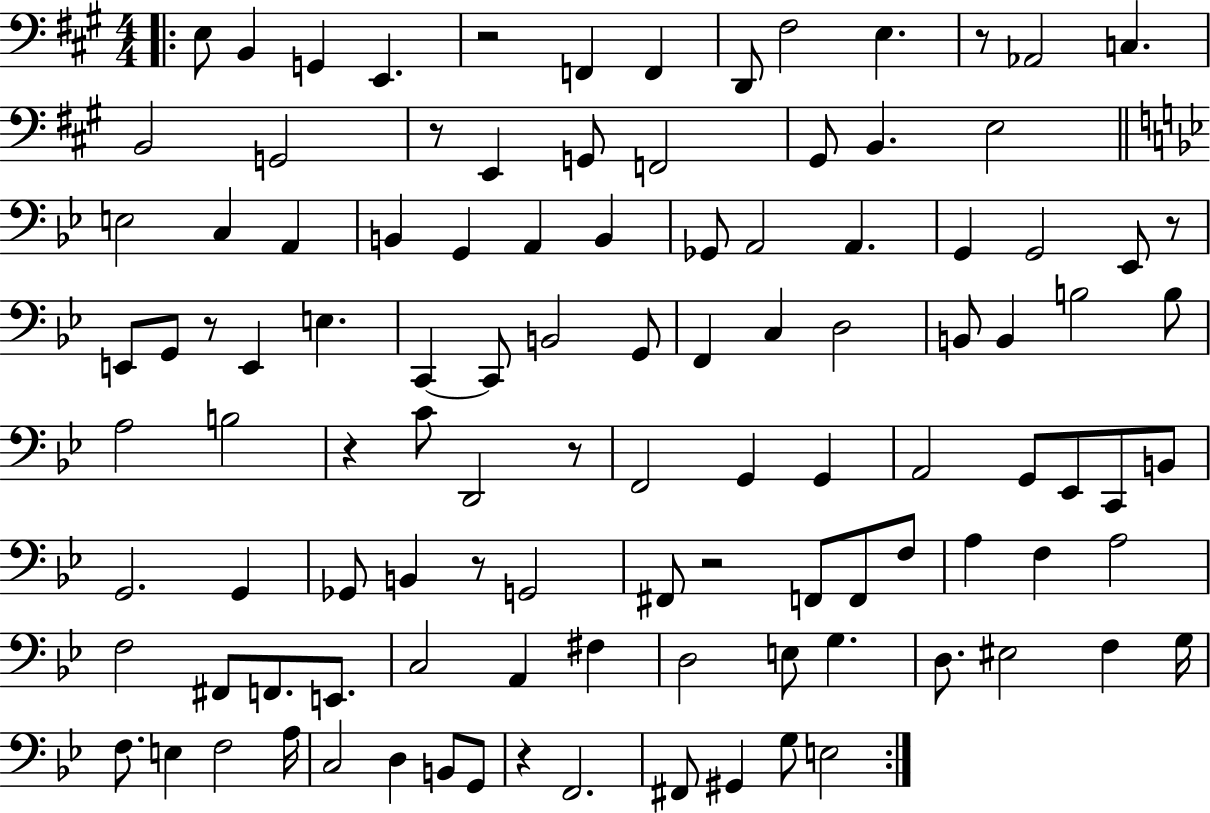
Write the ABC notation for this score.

X:1
T:
M:4/4
L:1/8
K:A clef=bass
|: E, B,,2 =G,,2 E,,3 | z4 =F,,2 =F,,2 | D,, F,4 E,3 | z _A,,4 =C,3 |
B,,4 =G,,4 | z E,,2 =G,, =F,,4 | G,, B,,3 E,4 ||
K:Bb clef=bass
=E,4 C,2 A,,2 | =B,,2 G,,2 A,,2 =B,,2 | _G,, A,,4 A,,3 | G,,2 G,,4 E,, z |
=E,, G,, z =E,,2 =E,3 | C,,2- C,, =B,,4 G,, | F,,2 C,2 D,4 | =B,, =B,,2 =B,4 =B, |
A,4 =B,4 | z2 C D,,4 z | F,,4 G,,2 G,,2 | A,,4 G,, E,, C,, =B,, |
G,,6 G,,2 | _G,, =B,,2 z =G,,4 | ^F,, z4 =F,, =F,, =F, | A,2 F,2 A,4 |
F,4 ^F,, =F,,3/2 =E,,3/2 | C,4 A,,2 ^F,2 | D,4 =E, G,3 | D,3/2 ^E,4 F,2 G,/2 |
F,3/2 =E,2 F,4 A,/2 | C,4 D,2 =B,, G,, | z2 F,,6 | ^F,, ^G,,2 =G, =E,4 :|